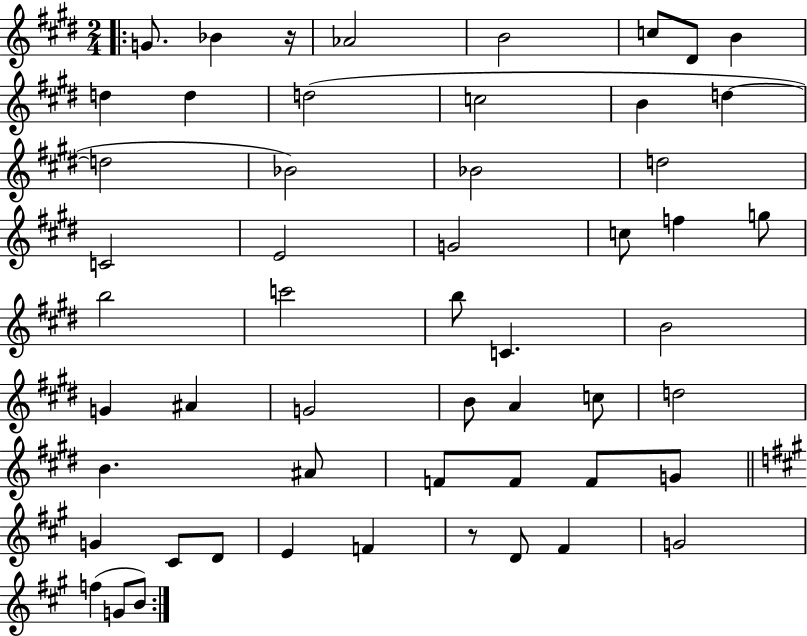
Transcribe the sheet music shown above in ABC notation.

X:1
T:
M:2/4
L:1/8
K:E
|: =G3/2 _B2 z/2 | _A4 | B4 | =c D B2 |
=d2 =d2 | (=d4 | =c4 | B2 =d2- |
=d4 | _B4) | _B4 | =d4 |
=C4 | E4 | =G4 | =c =f2 =g |
b4 | =c'4 | b =C3 | B4 |
=G2 ^A2 | =G4 | B A2 =c | =d4 |
B3 ^A | =F =F =F =G ||
K:A
=G2 C D | E2 =F2 | z D F2 | =G4 |
(=f2 =G B) :|